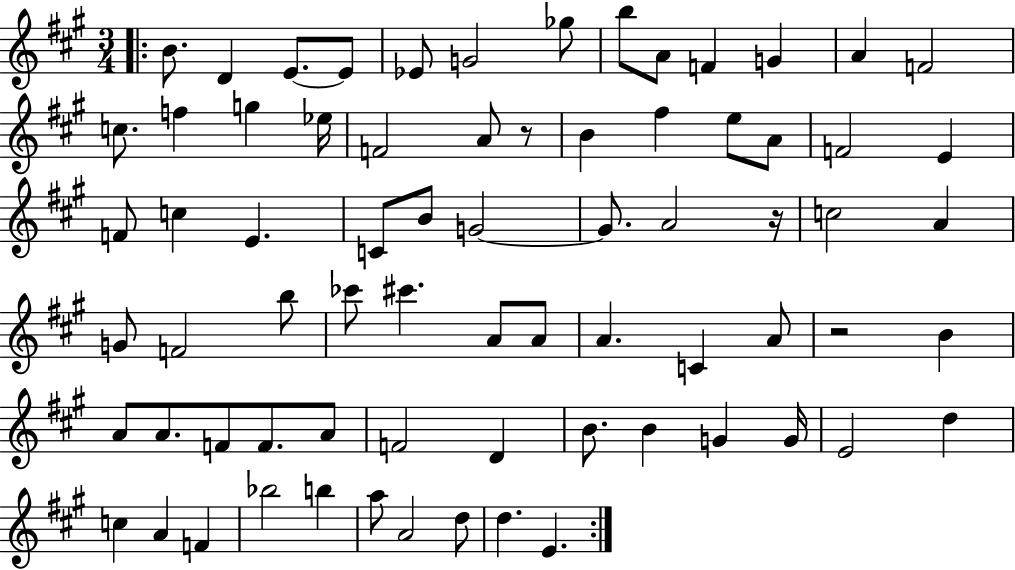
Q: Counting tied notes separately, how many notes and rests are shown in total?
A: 72